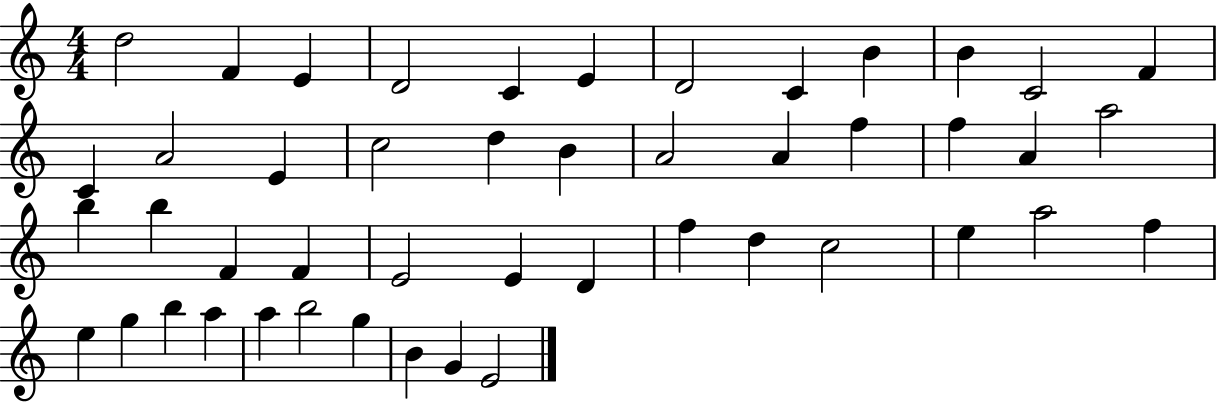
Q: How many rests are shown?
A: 0